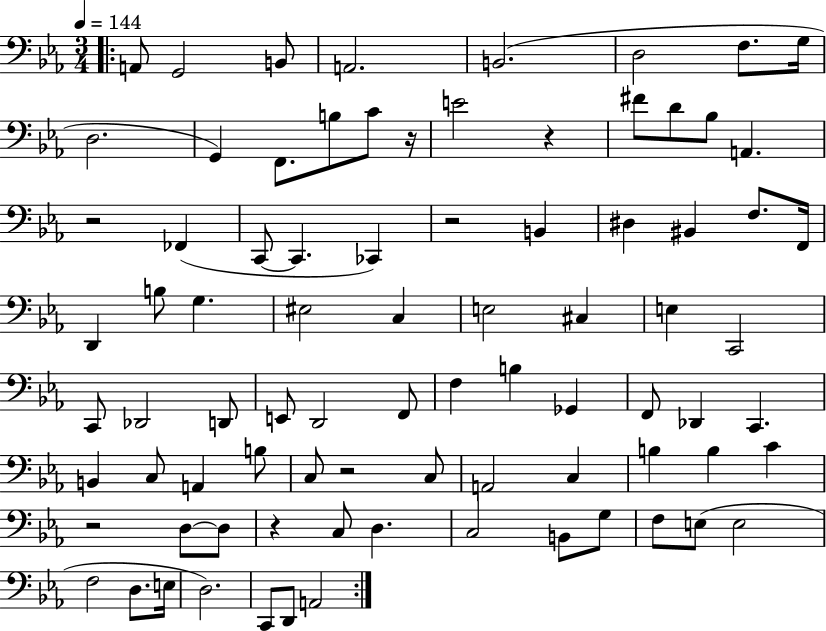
A2/e G2/h B2/e A2/h. B2/h. D3/h F3/e. G3/s D3/h. G2/q F2/e. B3/e C4/e R/s E4/h R/q F#4/e D4/e Bb3/e A2/q. R/h Fb2/q C2/e C2/q. Cb2/q R/h B2/q D#3/q B#2/q F3/e. F2/s D2/q B3/e G3/q. E#3/h C3/q E3/h C#3/q E3/q C2/h C2/e Db2/h D2/e E2/e D2/h F2/e F3/q B3/q Gb2/q F2/e Db2/q C2/q. B2/q C3/e A2/q B3/e C3/e R/h C3/e A2/h C3/q B3/q B3/q C4/q R/h D3/e D3/e R/q C3/e D3/q. C3/h B2/e G3/e F3/e E3/e E3/h F3/h D3/e. E3/s D3/h. C2/e D2/e A2/h